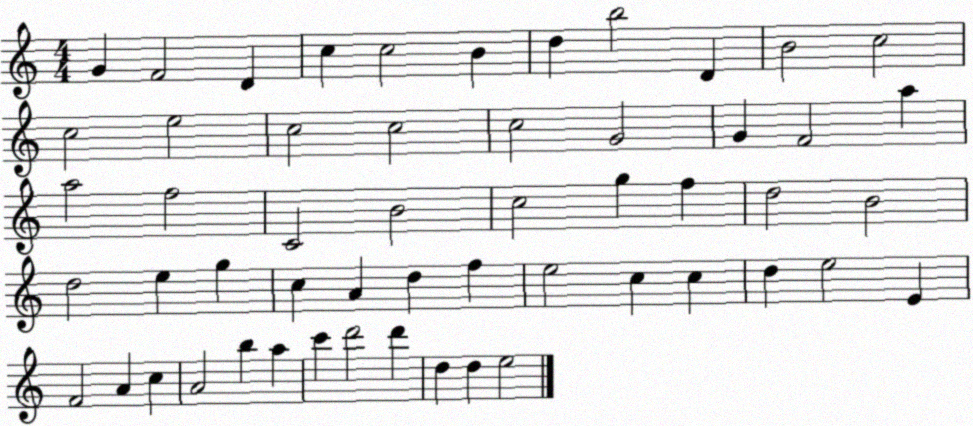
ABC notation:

X:1
T:
M:4/4
L:1/8
K:C
G2 F4 D2 | c2 c4 B2 | d2 b4 D2 | B4 c4 |
c4 e4 | c4 c4 | c4 G4 | G2 F4 a2 |
a4 f4 | C4 B4 | c4 g2 f2 | d4 B4 |
d4 e2 g2 | c2 A2 d2 f2 | e4 c2 c2 | d2 e4 E2 |
F4 A2 c2 | A4 b2 a2 | c'2 d'4 d'2 | d2 d2 e4 |]